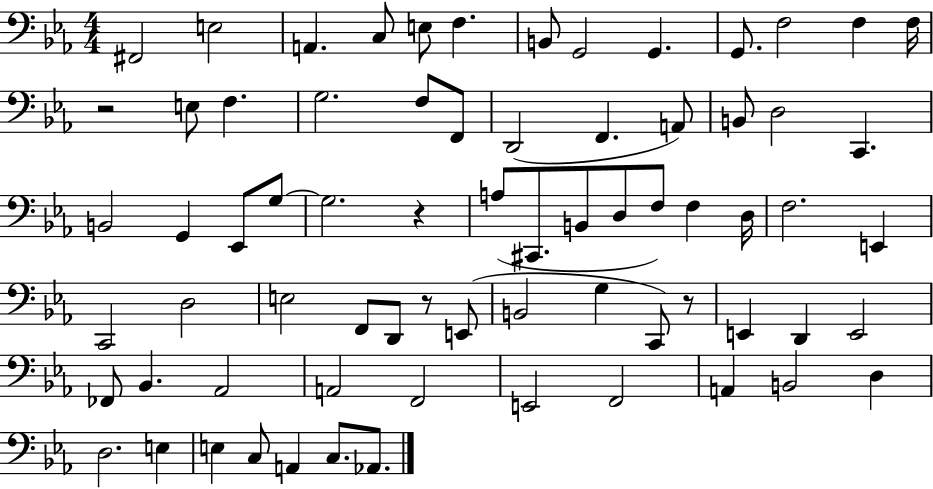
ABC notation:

X:1
T:
M:4/4
L:1/8
K:Eb clef=bass
^F,,4 =E,4 | =A,,3 C, =E, F,3 | =B,, G,,4 G,,3 | G,,3/2 F,4 F,2 F,/2 |
z4 =E, F,3 | G,6 F, F,, | (D,,4 F,,3 =A,,) | =B,, D,4 C,,3 |
=B,,4 G,,2 E,, G,- | G,6 z2 | (=A, ^C,,3/2 =B,, D, F,) F,2 D,/2 | F,6 =E,,2 |
C,,4 D,4 | =E,4 F,, D,, z (=E,, | =B,,4 G,2 C,,) z | =E,,2 D,,2 =E,,4 |
_F,, B,,3 A,,4 | =A,,4 F,,4 | =E,,4 F,,4 | =A,,2 =B,,4 D,2 |
D,6 =E,2 | =E,2 C, =A,,2 C,3/2 _A,,3/2 |]